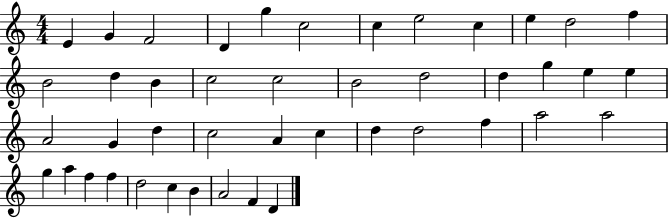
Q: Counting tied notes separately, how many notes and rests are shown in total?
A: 44